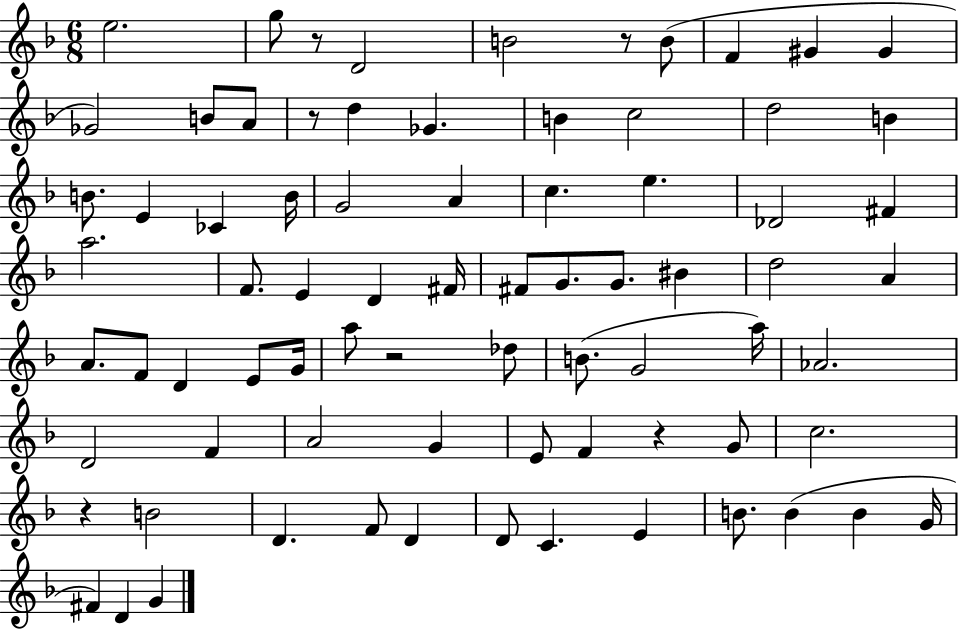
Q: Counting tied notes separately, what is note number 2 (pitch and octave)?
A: G5